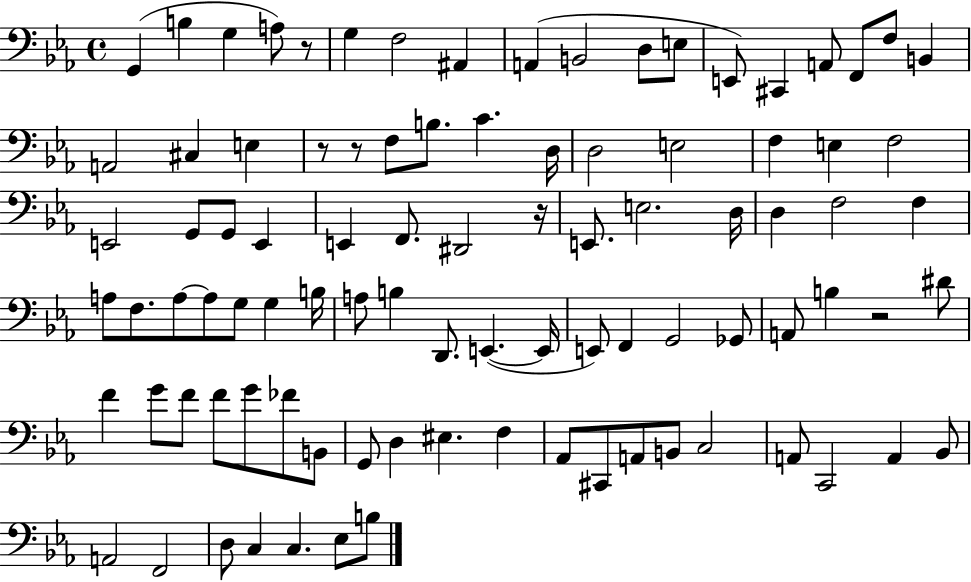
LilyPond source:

{
  \clef bass
  \time 4/4
  \defaultTimeSignature
  \key ees \major
  g,4( b4 g4 a8) r8 | g4 f2 ais,4 | a,4( b,2 d8 e8 | e,8) cis,4 a,8 f,8 f8 b,4 | \break a,2 cis4 e4 | r8 r8 f8 b8. c'4. d16 | d2 e2 | f4 e4 f2 | \break e,2 g,8 g,8 e,4 | e,4 f,8. dis,2 r16 | e,8. e2. d16 | d4 f2 f4 | \break a8 f8. a8~ a8 g8 g4 b16 | a8 b4 d,8. e,4.~( e,16 | e,8) f,4 g,2 ges,8 | a,8 b4 r2 dis'8 | \break f'4 g'8 f'8 f'8 g'8 fes'8 b,8 | g,8 d4 eis4. f4 | aes,8 cis,8 a,8 b,8 c2 | a,8 c,2 a,4 bes,8 | \break a,2 f,2 | d8 c4 c4. ees8 b8 | \bar "|."
}